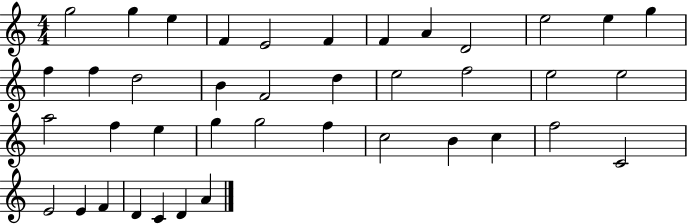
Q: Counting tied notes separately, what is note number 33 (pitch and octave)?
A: C4